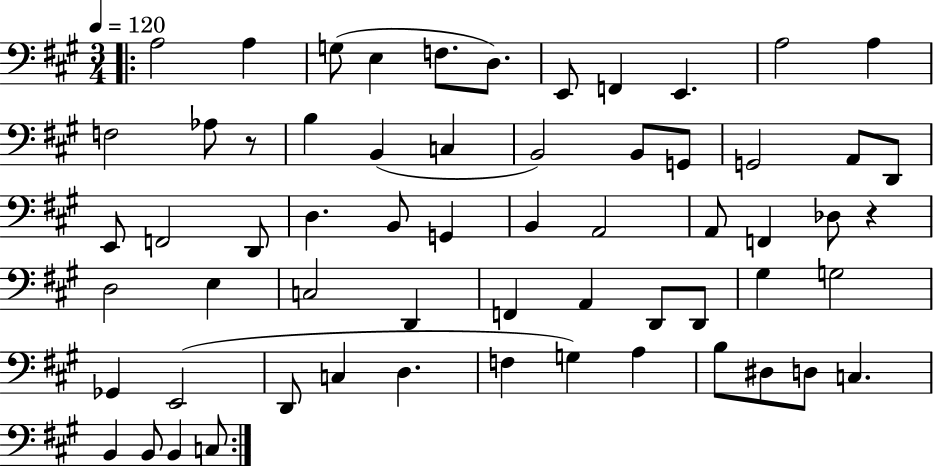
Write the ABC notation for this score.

X:1
T:
M:3/4
L:1/8
Q:1/4=120
K:A clef=bass
|: A,4 A,2 | (=G, E,2 =F,3/2 D,3/2) | E,, =F,,2 E,,3 | A,4 A,2 |
=F,4 _A, z | B,2 (B,,2 =C,2 | B,,4) B,, =G,, | =G,,4 A,, D,, |
E,, =F,,4 D,, | D,3 B,, =G,,2 | B,,2 A,,4 | A,, =F,,2 _D, z2 |
D,4 E,2 | =C,4 D,,2 | =F,,2 A,,2 D,, D,, | G,2 =G,4 |
_G,,2 (E,,4 | D,, =C,2 D,3 | =F,2 =G,2) A,2 | B, ^D, =D, =C,3 |
B,,2 B,, B,,2 =C, :|